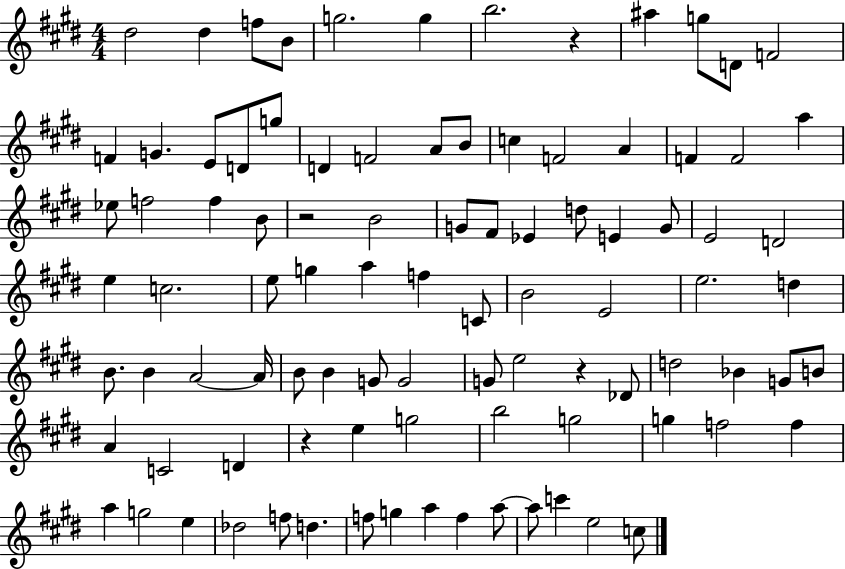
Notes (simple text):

D#5/h D#5/q F5/e B4/e G5/h. G5/q B5/h. R/q A#5/q G5/e D4/e F4/h F4/q G4/q. E4/e D4/e G5/e D4/q F4/h A4/e B4/e C5/q F4/h A4/q F4/q F4/h A5/q Eb5/e F5/h F5/q B4/e R/h B4/h G4/e F#4/e Eb4/q D5/e E4/q G4/e E4/h D4/h E5/q C5/h. E5/e G5/q A5/q F5/q C4/e B4/h E4/h E5/h. D5/q B4/e. B4/q A4/h A4/s B4/e B4/q G4/e G4/h G4/e E5/h R/q Db4/e D5/h Bb4/q G4/e B4/e A4/q C4/h D4/q R/q E5/q G5/h B5/h G5/h G5/q F5/h F5/q A5/q G5/h E5/q Db5/h F5/e D5/q. F5/e G5/q A5/q F5/q A5/e A5/e C6/q E5/h C5/e